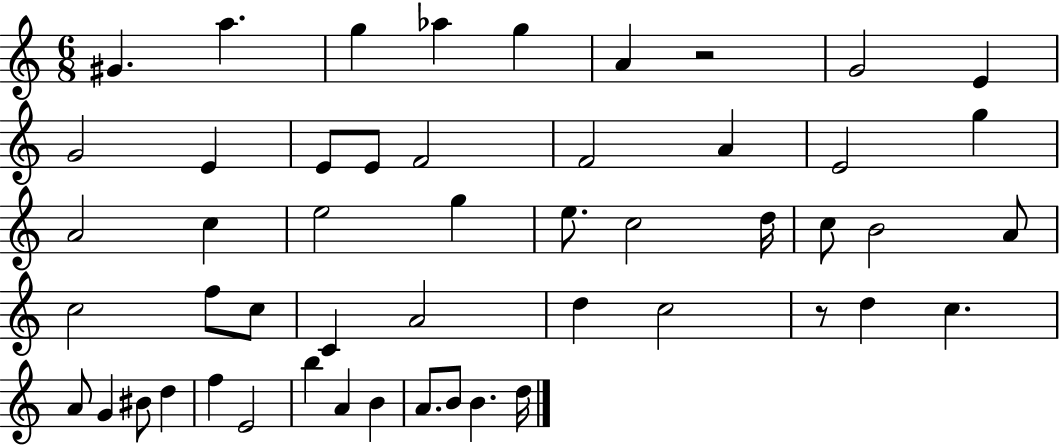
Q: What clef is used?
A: treble